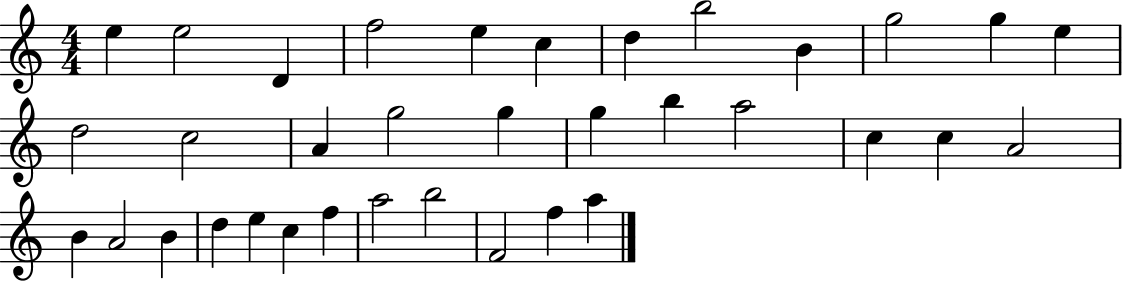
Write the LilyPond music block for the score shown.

{
  \clef treble
  \numericTimeSignature
  \time 4/4
  \key c \major
  e''4 e''2 d'4 | f''2 e''4 c''4 | d''4 b''2 b'4 | g''2 g''4 e''4 | \break d''2 c''2 | a'4 g''2 g''4 | g''4 b''4 a''2 | c''4 c''4 a'2 | \break b'4 a'2 b'4 | d''4 e''4 c''4 f''4 | a''2 b''2 | f'2 f''4 a''4 | \break \bar "|."
}